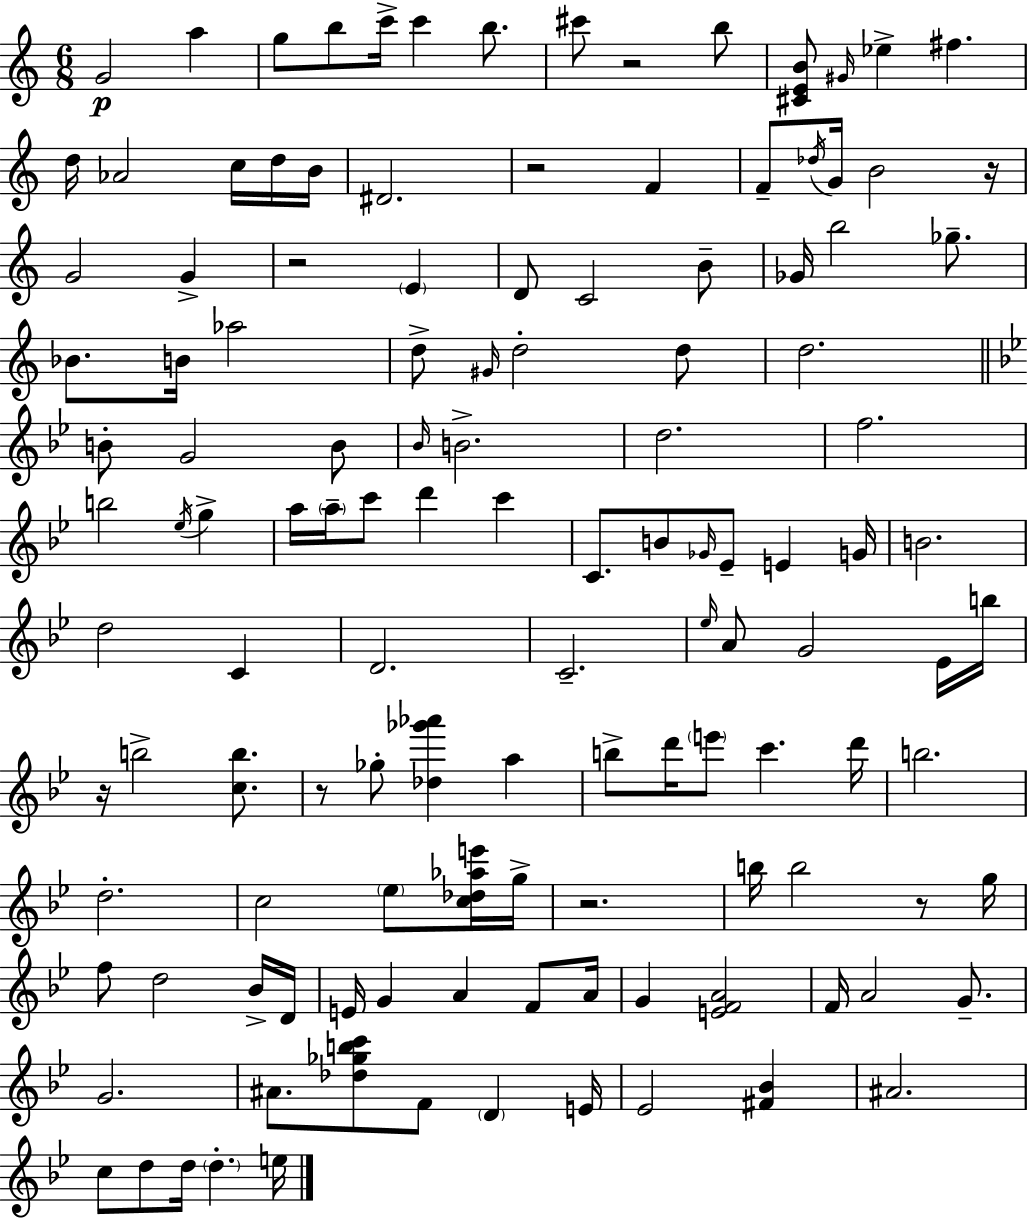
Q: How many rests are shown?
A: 8